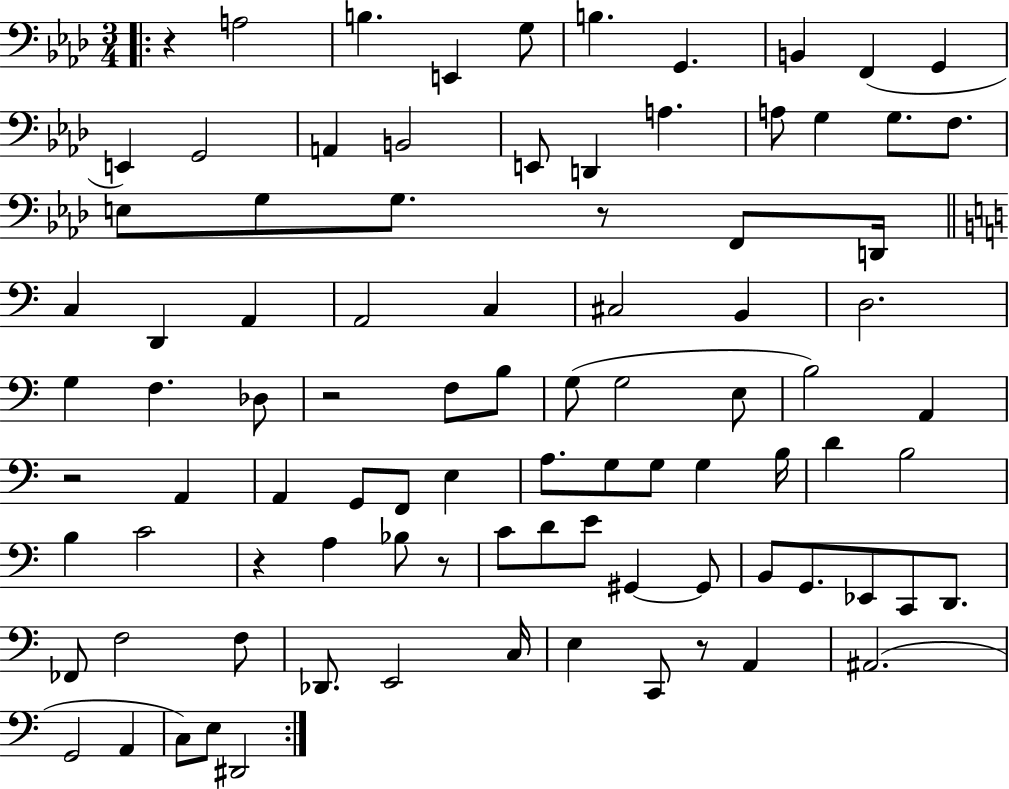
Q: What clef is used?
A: bass